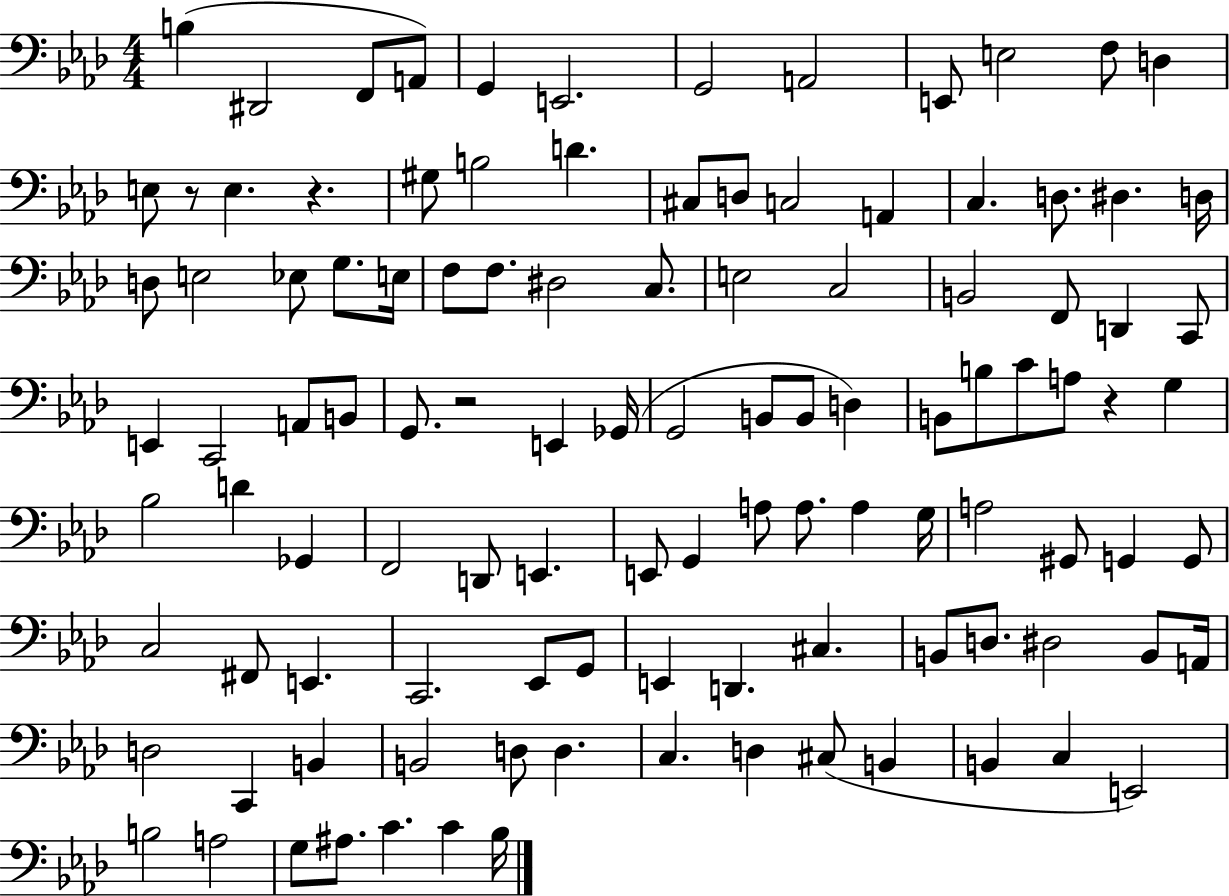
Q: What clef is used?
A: bass